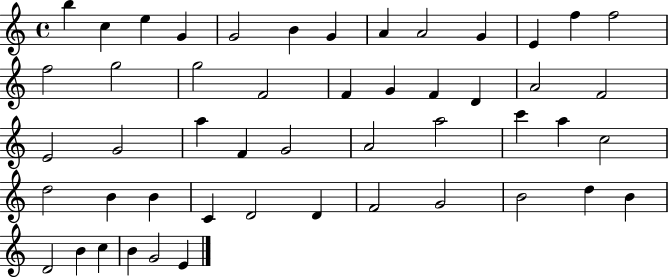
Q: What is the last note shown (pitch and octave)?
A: E4